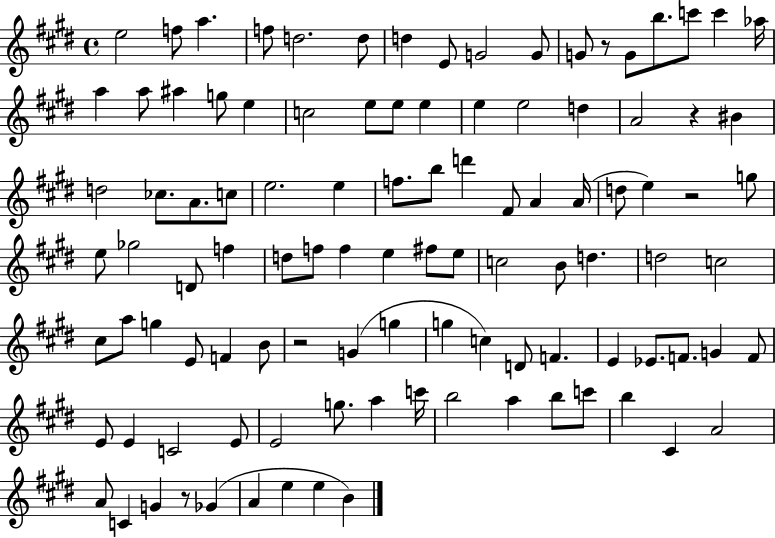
{
  \clef treble
  \time 4/4
  \defaultTimeSignature
  \key e \major
  e''2 f''8 a''4. | f''8 d''2. d''8 | d''4 e'8 g'2 g'8 | g'8 r8 g'8 b''8. c'''8 c'''4 aes''16 | \break a''4 a''8 ais''4 g''8 e''4 | c''2 e''8 e''8 e''4 | e''4 e''2 d''4 | a'2 r4 bis'4 | \break d''2 ces''8. a'8. c''8 | e''2. e''4 | f''8. b''8 d'''4 fis'8 a'4 a'16( | d''8 e''4) r2 g''8 | \break e''8 ges''2 d'8 f''4 | d''8 f''8 f''4 e''4 fis''8 e''8 | c''2 b'8 d''4. | d''2 c''2 | \break cis''8 a''8 g''4 e'8 f'4 b'8 | r2 g'4( g''4 | g''4 c''4) d'8 f'4. | e'4 ees'8. f'8. g'4 f'8 | \break e'8 e'4 c'2 e'8 | e'2 g''8. a''4 c'''16 | b''2 a''4 b''8 c'''8 | b''4 cis'4 a'2 | \break a'8 c'4 g'4 r8 ges'4( | a'4 e''4 e''4 b'4) | \bar "|."
}